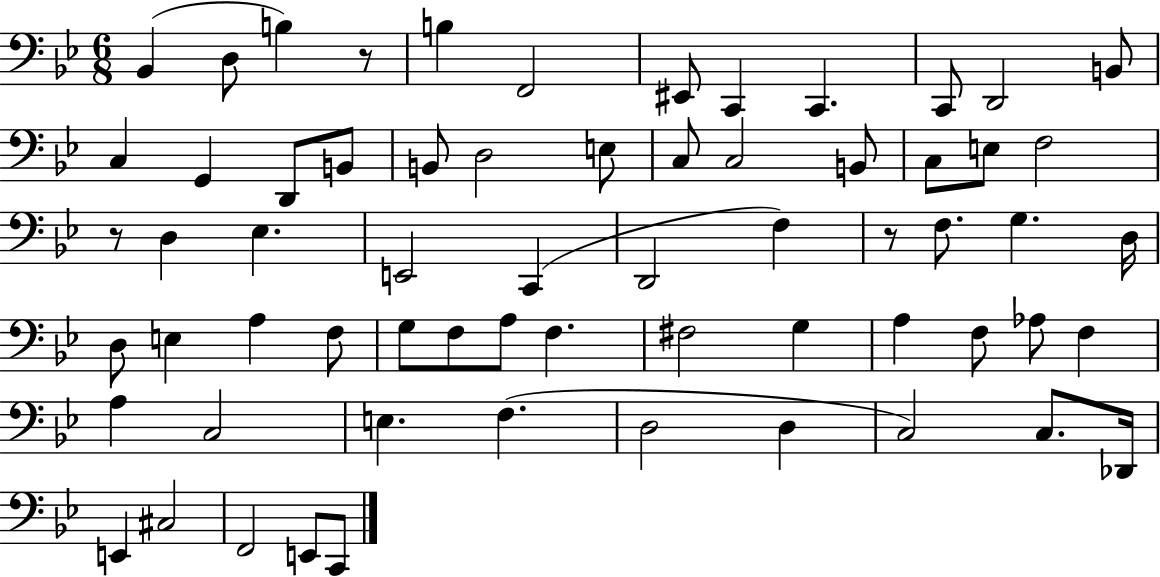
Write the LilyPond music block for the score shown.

{
  \clef bass
  \numericTimeSignature
  \time 6/8
  \key bes \major
  bes,4( d8 b4) r8 | b4 f,2 | eis,8 c,4 c,4. | c,8 d,2 b,8 | \break c4 g,4 d,8 b,8 | b,8 d2 e8 | c8 c2 b,8 | c8 e8 f2 | \break r8 d4 ees4. | e,2 c,4( | d,2 f4) | r8 f8. g4. d16 | \break d8 e4 a4 f8 | g8 f8 a8 f4. | fis2 g4 | a4 f8 aes8 f4 | \break a4 c2 | e4. f4.( | d2 d4 | c2) c8. des,16 | \break e,4 cis2 | f,2 e,8 c,8 | \bar "|."
}